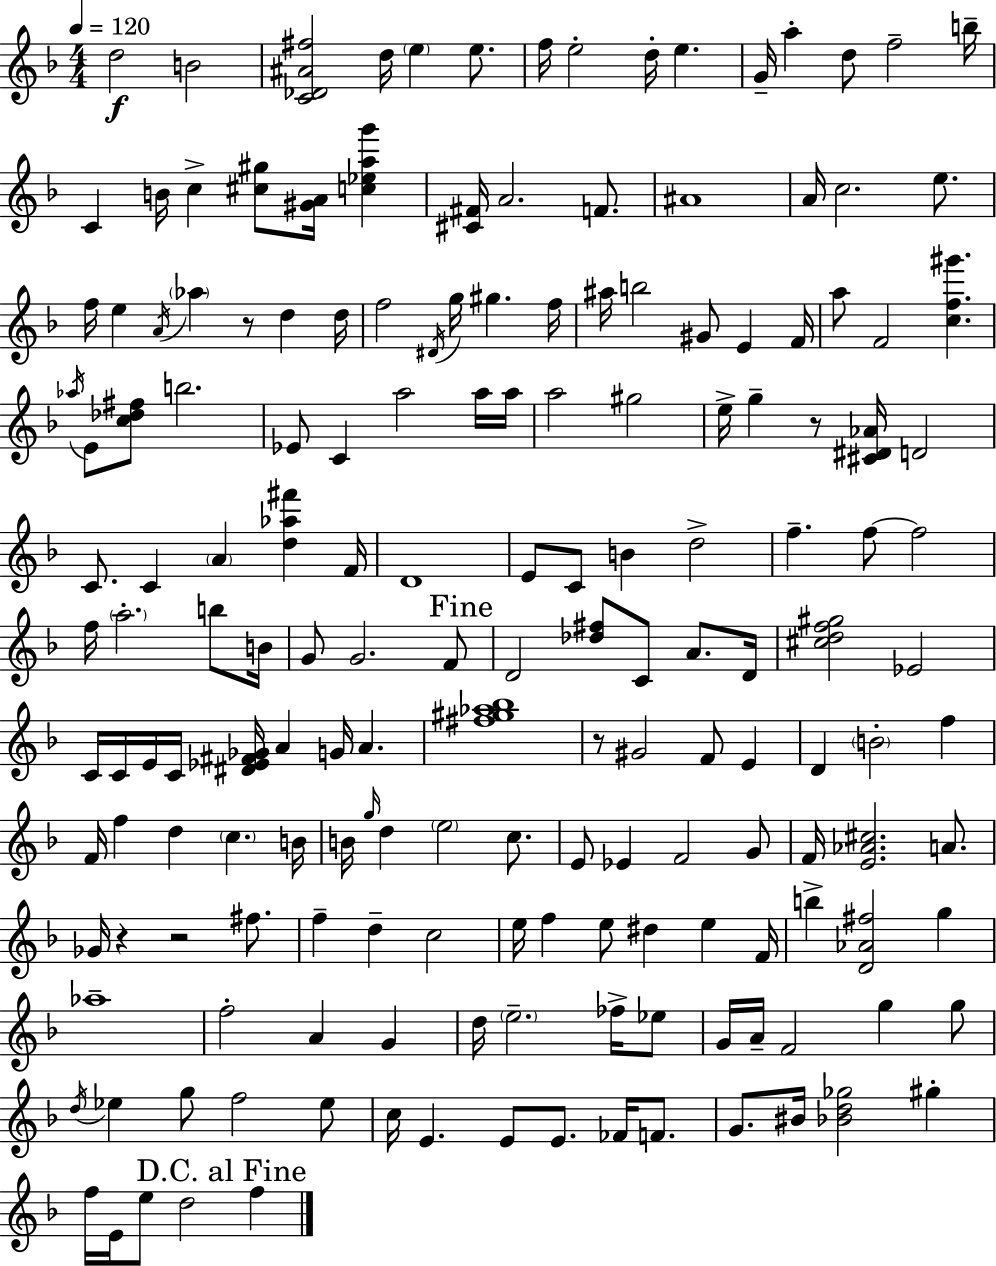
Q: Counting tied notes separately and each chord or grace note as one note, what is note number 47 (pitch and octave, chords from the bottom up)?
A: [C5,F5,G#6]